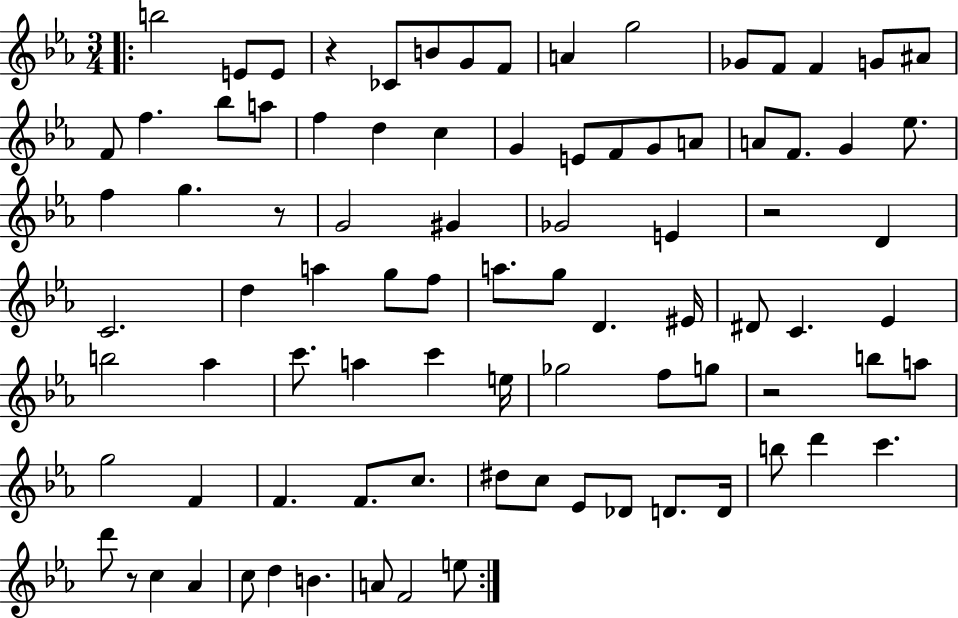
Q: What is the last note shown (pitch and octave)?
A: E5